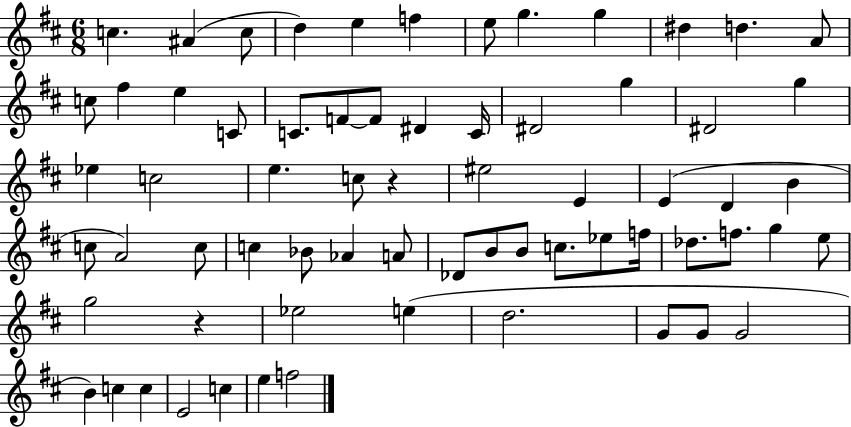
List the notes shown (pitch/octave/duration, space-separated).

C5/q. A#4/q C5/e D5/q E5/q F5/q E5/e G5/q. G5/q D#5/q D5/q. A4/e C5/e F#5/q E5/q C4/e C4/e. F4/e F4/e D#4/q C4/s D#4/h G5/q D#4/h G5/q Eb5/q C5/h E5/q. C5/e R/q E#5/h E4/q E4/q D4/q B4/q C5/e A4/h C5/e C5/q Bb4/e Ab4/q A4/e Db4/e B4/e B4/e C5/e. Eb5/e F5/s Db5/e. F5/e. G5/q E5/e G5/h R/q Eb5/h E5/q D5/h. G4/e G4/e G4/h B4/q C5/q C5/q E4/h C5/q E5/q F5/h